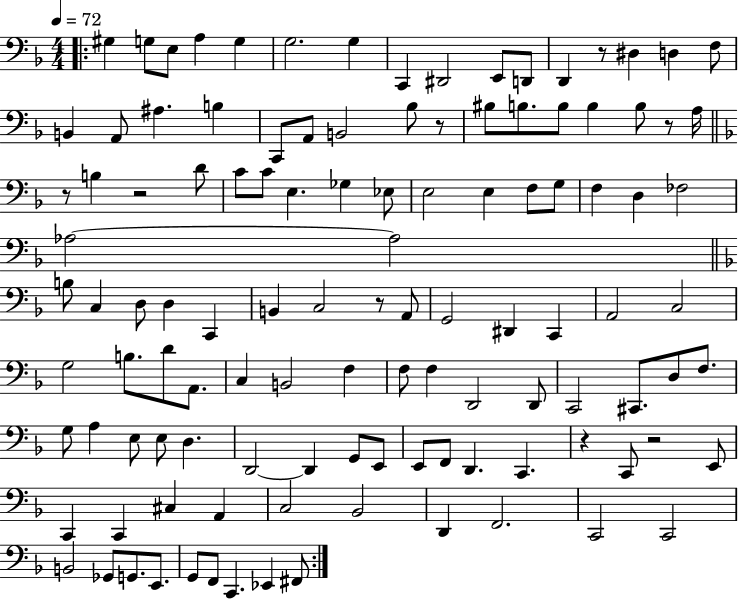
G#3/q G3/e E3/e A3/q G3/q G3/h. G3/q C2/q D#2/h E2/e D2/e D2/q R/e D#3/q D3/q F3/e B2/q A2/e A#3/q. B3/q C2/e A2/e B2/h Bb3/e R/e B#3/e B3/e. B3/e B3/q B3/e R/e A3/s R/e B3/q R/h D4/e C4/e C4/e E3/q. Gb3/q Eb3/e E3/h E3/q F3/e G3/e F3/q D3/q Fb3/h Ab3/h Ab3/h B3/e C3/q D3/e D3/q C2/q B2/q C3/h R/e A2/e G2/h D#2/q C2/q A2/h C3/h G3/h B3/e. D4/e A2/e. C3/q B2/h F3/q F3/e F3/q D2/h D2/e C2/h C#2/e. D3/e F3/e. G3/e A3/q E3/e E3/e D3/q. D2/h D2/q G2/e E2/e E2/e F2/e D2/q. C2/q. R/q C2/e R/h E2/e C2/q C2/q C#3/q A2/q C3/h Bb2/h D2/q F2/h. C2/h C2/h B2/h Gb2/e G2/e. E2/e. G2/e F2/e C2/q. Eb2/q F#2/e